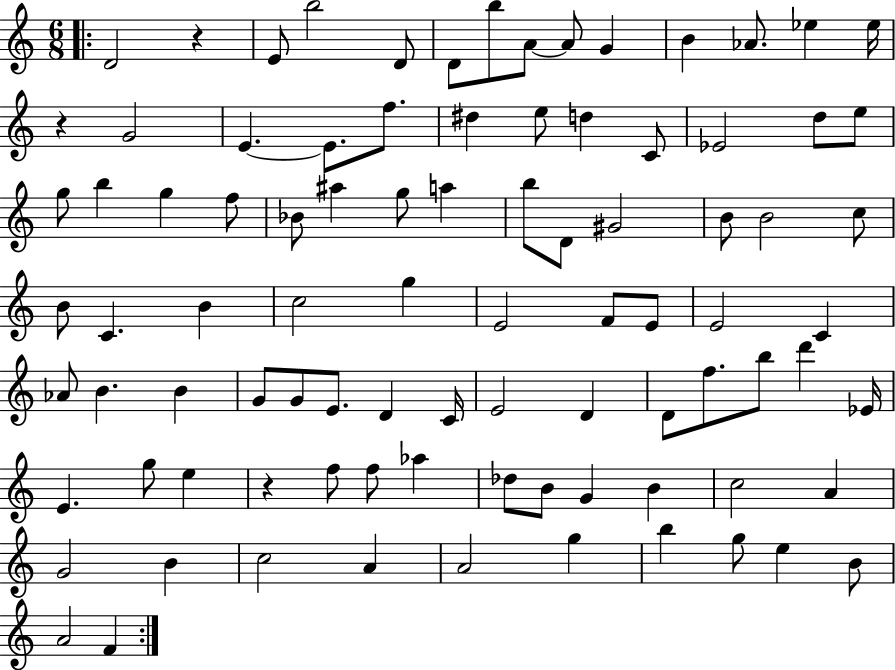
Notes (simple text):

D4/h R/q E4/e B5/h D4/e D4/e B5/e A4/e A4/e G4/q B4/q Ab4/e. Eb5/q Eb5/s R/q G4/h E4/q. E4/e. F5/e. D#5/q E5/e D5/q C4/e Eb4/h D5/e E5/e G5/e B5/q G5/q F5/e Bb4/e A#5/q G5/e A5/q B5/e D4/e G#4/h B4/e B4/h C5/e B4/e C4/q. B4/q C5/h G5/q E4/h F4/e E4/e E4/h C4/q Ab4/e B4/q. B4/q G4/e G4/e E4/e. D4/q C4/s E4/h D4/q D4/e F5/e. B5/e D6/q Eb4/s E4/q. G5/e E5/q R/q F5/e F5/e Ab5/q Db5/e B4/e G4/q B4/q C5/h A4/q G4/h B4/q C5/h A4/q A4/h G5/q B5/q G5/e E5/q B4/e A4/h F4/q